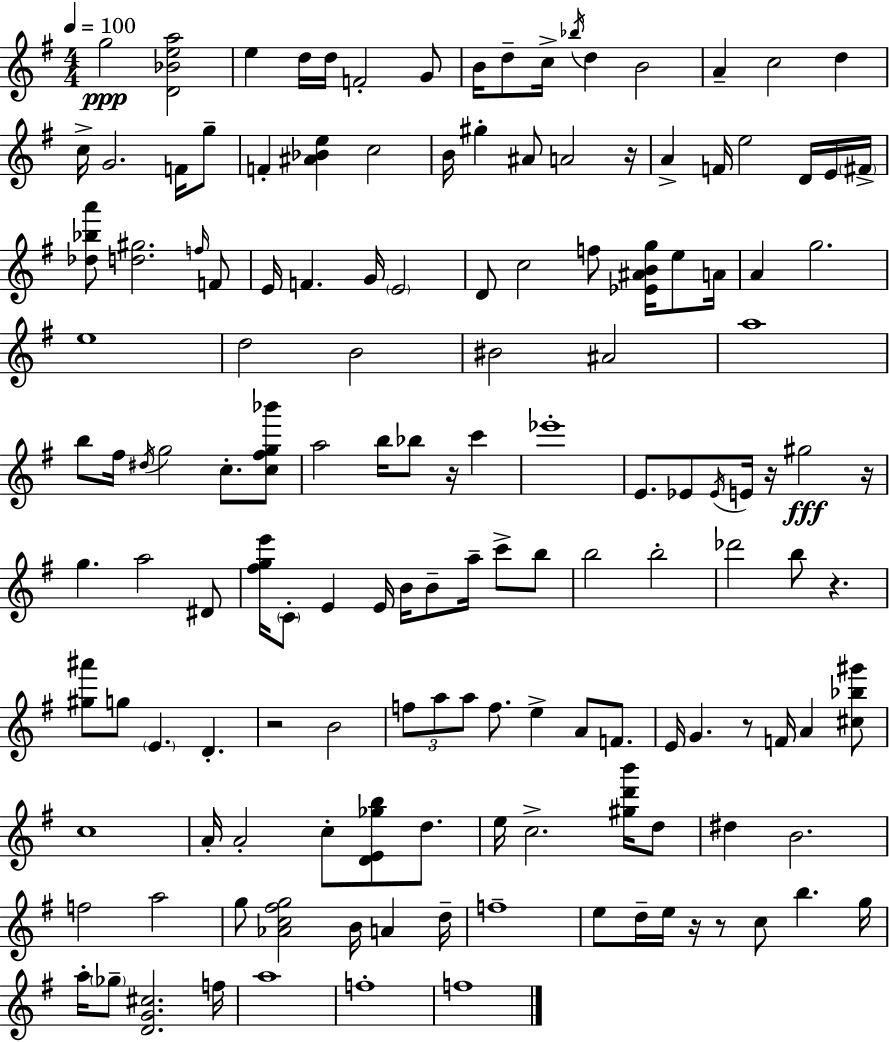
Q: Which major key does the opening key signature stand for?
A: G major